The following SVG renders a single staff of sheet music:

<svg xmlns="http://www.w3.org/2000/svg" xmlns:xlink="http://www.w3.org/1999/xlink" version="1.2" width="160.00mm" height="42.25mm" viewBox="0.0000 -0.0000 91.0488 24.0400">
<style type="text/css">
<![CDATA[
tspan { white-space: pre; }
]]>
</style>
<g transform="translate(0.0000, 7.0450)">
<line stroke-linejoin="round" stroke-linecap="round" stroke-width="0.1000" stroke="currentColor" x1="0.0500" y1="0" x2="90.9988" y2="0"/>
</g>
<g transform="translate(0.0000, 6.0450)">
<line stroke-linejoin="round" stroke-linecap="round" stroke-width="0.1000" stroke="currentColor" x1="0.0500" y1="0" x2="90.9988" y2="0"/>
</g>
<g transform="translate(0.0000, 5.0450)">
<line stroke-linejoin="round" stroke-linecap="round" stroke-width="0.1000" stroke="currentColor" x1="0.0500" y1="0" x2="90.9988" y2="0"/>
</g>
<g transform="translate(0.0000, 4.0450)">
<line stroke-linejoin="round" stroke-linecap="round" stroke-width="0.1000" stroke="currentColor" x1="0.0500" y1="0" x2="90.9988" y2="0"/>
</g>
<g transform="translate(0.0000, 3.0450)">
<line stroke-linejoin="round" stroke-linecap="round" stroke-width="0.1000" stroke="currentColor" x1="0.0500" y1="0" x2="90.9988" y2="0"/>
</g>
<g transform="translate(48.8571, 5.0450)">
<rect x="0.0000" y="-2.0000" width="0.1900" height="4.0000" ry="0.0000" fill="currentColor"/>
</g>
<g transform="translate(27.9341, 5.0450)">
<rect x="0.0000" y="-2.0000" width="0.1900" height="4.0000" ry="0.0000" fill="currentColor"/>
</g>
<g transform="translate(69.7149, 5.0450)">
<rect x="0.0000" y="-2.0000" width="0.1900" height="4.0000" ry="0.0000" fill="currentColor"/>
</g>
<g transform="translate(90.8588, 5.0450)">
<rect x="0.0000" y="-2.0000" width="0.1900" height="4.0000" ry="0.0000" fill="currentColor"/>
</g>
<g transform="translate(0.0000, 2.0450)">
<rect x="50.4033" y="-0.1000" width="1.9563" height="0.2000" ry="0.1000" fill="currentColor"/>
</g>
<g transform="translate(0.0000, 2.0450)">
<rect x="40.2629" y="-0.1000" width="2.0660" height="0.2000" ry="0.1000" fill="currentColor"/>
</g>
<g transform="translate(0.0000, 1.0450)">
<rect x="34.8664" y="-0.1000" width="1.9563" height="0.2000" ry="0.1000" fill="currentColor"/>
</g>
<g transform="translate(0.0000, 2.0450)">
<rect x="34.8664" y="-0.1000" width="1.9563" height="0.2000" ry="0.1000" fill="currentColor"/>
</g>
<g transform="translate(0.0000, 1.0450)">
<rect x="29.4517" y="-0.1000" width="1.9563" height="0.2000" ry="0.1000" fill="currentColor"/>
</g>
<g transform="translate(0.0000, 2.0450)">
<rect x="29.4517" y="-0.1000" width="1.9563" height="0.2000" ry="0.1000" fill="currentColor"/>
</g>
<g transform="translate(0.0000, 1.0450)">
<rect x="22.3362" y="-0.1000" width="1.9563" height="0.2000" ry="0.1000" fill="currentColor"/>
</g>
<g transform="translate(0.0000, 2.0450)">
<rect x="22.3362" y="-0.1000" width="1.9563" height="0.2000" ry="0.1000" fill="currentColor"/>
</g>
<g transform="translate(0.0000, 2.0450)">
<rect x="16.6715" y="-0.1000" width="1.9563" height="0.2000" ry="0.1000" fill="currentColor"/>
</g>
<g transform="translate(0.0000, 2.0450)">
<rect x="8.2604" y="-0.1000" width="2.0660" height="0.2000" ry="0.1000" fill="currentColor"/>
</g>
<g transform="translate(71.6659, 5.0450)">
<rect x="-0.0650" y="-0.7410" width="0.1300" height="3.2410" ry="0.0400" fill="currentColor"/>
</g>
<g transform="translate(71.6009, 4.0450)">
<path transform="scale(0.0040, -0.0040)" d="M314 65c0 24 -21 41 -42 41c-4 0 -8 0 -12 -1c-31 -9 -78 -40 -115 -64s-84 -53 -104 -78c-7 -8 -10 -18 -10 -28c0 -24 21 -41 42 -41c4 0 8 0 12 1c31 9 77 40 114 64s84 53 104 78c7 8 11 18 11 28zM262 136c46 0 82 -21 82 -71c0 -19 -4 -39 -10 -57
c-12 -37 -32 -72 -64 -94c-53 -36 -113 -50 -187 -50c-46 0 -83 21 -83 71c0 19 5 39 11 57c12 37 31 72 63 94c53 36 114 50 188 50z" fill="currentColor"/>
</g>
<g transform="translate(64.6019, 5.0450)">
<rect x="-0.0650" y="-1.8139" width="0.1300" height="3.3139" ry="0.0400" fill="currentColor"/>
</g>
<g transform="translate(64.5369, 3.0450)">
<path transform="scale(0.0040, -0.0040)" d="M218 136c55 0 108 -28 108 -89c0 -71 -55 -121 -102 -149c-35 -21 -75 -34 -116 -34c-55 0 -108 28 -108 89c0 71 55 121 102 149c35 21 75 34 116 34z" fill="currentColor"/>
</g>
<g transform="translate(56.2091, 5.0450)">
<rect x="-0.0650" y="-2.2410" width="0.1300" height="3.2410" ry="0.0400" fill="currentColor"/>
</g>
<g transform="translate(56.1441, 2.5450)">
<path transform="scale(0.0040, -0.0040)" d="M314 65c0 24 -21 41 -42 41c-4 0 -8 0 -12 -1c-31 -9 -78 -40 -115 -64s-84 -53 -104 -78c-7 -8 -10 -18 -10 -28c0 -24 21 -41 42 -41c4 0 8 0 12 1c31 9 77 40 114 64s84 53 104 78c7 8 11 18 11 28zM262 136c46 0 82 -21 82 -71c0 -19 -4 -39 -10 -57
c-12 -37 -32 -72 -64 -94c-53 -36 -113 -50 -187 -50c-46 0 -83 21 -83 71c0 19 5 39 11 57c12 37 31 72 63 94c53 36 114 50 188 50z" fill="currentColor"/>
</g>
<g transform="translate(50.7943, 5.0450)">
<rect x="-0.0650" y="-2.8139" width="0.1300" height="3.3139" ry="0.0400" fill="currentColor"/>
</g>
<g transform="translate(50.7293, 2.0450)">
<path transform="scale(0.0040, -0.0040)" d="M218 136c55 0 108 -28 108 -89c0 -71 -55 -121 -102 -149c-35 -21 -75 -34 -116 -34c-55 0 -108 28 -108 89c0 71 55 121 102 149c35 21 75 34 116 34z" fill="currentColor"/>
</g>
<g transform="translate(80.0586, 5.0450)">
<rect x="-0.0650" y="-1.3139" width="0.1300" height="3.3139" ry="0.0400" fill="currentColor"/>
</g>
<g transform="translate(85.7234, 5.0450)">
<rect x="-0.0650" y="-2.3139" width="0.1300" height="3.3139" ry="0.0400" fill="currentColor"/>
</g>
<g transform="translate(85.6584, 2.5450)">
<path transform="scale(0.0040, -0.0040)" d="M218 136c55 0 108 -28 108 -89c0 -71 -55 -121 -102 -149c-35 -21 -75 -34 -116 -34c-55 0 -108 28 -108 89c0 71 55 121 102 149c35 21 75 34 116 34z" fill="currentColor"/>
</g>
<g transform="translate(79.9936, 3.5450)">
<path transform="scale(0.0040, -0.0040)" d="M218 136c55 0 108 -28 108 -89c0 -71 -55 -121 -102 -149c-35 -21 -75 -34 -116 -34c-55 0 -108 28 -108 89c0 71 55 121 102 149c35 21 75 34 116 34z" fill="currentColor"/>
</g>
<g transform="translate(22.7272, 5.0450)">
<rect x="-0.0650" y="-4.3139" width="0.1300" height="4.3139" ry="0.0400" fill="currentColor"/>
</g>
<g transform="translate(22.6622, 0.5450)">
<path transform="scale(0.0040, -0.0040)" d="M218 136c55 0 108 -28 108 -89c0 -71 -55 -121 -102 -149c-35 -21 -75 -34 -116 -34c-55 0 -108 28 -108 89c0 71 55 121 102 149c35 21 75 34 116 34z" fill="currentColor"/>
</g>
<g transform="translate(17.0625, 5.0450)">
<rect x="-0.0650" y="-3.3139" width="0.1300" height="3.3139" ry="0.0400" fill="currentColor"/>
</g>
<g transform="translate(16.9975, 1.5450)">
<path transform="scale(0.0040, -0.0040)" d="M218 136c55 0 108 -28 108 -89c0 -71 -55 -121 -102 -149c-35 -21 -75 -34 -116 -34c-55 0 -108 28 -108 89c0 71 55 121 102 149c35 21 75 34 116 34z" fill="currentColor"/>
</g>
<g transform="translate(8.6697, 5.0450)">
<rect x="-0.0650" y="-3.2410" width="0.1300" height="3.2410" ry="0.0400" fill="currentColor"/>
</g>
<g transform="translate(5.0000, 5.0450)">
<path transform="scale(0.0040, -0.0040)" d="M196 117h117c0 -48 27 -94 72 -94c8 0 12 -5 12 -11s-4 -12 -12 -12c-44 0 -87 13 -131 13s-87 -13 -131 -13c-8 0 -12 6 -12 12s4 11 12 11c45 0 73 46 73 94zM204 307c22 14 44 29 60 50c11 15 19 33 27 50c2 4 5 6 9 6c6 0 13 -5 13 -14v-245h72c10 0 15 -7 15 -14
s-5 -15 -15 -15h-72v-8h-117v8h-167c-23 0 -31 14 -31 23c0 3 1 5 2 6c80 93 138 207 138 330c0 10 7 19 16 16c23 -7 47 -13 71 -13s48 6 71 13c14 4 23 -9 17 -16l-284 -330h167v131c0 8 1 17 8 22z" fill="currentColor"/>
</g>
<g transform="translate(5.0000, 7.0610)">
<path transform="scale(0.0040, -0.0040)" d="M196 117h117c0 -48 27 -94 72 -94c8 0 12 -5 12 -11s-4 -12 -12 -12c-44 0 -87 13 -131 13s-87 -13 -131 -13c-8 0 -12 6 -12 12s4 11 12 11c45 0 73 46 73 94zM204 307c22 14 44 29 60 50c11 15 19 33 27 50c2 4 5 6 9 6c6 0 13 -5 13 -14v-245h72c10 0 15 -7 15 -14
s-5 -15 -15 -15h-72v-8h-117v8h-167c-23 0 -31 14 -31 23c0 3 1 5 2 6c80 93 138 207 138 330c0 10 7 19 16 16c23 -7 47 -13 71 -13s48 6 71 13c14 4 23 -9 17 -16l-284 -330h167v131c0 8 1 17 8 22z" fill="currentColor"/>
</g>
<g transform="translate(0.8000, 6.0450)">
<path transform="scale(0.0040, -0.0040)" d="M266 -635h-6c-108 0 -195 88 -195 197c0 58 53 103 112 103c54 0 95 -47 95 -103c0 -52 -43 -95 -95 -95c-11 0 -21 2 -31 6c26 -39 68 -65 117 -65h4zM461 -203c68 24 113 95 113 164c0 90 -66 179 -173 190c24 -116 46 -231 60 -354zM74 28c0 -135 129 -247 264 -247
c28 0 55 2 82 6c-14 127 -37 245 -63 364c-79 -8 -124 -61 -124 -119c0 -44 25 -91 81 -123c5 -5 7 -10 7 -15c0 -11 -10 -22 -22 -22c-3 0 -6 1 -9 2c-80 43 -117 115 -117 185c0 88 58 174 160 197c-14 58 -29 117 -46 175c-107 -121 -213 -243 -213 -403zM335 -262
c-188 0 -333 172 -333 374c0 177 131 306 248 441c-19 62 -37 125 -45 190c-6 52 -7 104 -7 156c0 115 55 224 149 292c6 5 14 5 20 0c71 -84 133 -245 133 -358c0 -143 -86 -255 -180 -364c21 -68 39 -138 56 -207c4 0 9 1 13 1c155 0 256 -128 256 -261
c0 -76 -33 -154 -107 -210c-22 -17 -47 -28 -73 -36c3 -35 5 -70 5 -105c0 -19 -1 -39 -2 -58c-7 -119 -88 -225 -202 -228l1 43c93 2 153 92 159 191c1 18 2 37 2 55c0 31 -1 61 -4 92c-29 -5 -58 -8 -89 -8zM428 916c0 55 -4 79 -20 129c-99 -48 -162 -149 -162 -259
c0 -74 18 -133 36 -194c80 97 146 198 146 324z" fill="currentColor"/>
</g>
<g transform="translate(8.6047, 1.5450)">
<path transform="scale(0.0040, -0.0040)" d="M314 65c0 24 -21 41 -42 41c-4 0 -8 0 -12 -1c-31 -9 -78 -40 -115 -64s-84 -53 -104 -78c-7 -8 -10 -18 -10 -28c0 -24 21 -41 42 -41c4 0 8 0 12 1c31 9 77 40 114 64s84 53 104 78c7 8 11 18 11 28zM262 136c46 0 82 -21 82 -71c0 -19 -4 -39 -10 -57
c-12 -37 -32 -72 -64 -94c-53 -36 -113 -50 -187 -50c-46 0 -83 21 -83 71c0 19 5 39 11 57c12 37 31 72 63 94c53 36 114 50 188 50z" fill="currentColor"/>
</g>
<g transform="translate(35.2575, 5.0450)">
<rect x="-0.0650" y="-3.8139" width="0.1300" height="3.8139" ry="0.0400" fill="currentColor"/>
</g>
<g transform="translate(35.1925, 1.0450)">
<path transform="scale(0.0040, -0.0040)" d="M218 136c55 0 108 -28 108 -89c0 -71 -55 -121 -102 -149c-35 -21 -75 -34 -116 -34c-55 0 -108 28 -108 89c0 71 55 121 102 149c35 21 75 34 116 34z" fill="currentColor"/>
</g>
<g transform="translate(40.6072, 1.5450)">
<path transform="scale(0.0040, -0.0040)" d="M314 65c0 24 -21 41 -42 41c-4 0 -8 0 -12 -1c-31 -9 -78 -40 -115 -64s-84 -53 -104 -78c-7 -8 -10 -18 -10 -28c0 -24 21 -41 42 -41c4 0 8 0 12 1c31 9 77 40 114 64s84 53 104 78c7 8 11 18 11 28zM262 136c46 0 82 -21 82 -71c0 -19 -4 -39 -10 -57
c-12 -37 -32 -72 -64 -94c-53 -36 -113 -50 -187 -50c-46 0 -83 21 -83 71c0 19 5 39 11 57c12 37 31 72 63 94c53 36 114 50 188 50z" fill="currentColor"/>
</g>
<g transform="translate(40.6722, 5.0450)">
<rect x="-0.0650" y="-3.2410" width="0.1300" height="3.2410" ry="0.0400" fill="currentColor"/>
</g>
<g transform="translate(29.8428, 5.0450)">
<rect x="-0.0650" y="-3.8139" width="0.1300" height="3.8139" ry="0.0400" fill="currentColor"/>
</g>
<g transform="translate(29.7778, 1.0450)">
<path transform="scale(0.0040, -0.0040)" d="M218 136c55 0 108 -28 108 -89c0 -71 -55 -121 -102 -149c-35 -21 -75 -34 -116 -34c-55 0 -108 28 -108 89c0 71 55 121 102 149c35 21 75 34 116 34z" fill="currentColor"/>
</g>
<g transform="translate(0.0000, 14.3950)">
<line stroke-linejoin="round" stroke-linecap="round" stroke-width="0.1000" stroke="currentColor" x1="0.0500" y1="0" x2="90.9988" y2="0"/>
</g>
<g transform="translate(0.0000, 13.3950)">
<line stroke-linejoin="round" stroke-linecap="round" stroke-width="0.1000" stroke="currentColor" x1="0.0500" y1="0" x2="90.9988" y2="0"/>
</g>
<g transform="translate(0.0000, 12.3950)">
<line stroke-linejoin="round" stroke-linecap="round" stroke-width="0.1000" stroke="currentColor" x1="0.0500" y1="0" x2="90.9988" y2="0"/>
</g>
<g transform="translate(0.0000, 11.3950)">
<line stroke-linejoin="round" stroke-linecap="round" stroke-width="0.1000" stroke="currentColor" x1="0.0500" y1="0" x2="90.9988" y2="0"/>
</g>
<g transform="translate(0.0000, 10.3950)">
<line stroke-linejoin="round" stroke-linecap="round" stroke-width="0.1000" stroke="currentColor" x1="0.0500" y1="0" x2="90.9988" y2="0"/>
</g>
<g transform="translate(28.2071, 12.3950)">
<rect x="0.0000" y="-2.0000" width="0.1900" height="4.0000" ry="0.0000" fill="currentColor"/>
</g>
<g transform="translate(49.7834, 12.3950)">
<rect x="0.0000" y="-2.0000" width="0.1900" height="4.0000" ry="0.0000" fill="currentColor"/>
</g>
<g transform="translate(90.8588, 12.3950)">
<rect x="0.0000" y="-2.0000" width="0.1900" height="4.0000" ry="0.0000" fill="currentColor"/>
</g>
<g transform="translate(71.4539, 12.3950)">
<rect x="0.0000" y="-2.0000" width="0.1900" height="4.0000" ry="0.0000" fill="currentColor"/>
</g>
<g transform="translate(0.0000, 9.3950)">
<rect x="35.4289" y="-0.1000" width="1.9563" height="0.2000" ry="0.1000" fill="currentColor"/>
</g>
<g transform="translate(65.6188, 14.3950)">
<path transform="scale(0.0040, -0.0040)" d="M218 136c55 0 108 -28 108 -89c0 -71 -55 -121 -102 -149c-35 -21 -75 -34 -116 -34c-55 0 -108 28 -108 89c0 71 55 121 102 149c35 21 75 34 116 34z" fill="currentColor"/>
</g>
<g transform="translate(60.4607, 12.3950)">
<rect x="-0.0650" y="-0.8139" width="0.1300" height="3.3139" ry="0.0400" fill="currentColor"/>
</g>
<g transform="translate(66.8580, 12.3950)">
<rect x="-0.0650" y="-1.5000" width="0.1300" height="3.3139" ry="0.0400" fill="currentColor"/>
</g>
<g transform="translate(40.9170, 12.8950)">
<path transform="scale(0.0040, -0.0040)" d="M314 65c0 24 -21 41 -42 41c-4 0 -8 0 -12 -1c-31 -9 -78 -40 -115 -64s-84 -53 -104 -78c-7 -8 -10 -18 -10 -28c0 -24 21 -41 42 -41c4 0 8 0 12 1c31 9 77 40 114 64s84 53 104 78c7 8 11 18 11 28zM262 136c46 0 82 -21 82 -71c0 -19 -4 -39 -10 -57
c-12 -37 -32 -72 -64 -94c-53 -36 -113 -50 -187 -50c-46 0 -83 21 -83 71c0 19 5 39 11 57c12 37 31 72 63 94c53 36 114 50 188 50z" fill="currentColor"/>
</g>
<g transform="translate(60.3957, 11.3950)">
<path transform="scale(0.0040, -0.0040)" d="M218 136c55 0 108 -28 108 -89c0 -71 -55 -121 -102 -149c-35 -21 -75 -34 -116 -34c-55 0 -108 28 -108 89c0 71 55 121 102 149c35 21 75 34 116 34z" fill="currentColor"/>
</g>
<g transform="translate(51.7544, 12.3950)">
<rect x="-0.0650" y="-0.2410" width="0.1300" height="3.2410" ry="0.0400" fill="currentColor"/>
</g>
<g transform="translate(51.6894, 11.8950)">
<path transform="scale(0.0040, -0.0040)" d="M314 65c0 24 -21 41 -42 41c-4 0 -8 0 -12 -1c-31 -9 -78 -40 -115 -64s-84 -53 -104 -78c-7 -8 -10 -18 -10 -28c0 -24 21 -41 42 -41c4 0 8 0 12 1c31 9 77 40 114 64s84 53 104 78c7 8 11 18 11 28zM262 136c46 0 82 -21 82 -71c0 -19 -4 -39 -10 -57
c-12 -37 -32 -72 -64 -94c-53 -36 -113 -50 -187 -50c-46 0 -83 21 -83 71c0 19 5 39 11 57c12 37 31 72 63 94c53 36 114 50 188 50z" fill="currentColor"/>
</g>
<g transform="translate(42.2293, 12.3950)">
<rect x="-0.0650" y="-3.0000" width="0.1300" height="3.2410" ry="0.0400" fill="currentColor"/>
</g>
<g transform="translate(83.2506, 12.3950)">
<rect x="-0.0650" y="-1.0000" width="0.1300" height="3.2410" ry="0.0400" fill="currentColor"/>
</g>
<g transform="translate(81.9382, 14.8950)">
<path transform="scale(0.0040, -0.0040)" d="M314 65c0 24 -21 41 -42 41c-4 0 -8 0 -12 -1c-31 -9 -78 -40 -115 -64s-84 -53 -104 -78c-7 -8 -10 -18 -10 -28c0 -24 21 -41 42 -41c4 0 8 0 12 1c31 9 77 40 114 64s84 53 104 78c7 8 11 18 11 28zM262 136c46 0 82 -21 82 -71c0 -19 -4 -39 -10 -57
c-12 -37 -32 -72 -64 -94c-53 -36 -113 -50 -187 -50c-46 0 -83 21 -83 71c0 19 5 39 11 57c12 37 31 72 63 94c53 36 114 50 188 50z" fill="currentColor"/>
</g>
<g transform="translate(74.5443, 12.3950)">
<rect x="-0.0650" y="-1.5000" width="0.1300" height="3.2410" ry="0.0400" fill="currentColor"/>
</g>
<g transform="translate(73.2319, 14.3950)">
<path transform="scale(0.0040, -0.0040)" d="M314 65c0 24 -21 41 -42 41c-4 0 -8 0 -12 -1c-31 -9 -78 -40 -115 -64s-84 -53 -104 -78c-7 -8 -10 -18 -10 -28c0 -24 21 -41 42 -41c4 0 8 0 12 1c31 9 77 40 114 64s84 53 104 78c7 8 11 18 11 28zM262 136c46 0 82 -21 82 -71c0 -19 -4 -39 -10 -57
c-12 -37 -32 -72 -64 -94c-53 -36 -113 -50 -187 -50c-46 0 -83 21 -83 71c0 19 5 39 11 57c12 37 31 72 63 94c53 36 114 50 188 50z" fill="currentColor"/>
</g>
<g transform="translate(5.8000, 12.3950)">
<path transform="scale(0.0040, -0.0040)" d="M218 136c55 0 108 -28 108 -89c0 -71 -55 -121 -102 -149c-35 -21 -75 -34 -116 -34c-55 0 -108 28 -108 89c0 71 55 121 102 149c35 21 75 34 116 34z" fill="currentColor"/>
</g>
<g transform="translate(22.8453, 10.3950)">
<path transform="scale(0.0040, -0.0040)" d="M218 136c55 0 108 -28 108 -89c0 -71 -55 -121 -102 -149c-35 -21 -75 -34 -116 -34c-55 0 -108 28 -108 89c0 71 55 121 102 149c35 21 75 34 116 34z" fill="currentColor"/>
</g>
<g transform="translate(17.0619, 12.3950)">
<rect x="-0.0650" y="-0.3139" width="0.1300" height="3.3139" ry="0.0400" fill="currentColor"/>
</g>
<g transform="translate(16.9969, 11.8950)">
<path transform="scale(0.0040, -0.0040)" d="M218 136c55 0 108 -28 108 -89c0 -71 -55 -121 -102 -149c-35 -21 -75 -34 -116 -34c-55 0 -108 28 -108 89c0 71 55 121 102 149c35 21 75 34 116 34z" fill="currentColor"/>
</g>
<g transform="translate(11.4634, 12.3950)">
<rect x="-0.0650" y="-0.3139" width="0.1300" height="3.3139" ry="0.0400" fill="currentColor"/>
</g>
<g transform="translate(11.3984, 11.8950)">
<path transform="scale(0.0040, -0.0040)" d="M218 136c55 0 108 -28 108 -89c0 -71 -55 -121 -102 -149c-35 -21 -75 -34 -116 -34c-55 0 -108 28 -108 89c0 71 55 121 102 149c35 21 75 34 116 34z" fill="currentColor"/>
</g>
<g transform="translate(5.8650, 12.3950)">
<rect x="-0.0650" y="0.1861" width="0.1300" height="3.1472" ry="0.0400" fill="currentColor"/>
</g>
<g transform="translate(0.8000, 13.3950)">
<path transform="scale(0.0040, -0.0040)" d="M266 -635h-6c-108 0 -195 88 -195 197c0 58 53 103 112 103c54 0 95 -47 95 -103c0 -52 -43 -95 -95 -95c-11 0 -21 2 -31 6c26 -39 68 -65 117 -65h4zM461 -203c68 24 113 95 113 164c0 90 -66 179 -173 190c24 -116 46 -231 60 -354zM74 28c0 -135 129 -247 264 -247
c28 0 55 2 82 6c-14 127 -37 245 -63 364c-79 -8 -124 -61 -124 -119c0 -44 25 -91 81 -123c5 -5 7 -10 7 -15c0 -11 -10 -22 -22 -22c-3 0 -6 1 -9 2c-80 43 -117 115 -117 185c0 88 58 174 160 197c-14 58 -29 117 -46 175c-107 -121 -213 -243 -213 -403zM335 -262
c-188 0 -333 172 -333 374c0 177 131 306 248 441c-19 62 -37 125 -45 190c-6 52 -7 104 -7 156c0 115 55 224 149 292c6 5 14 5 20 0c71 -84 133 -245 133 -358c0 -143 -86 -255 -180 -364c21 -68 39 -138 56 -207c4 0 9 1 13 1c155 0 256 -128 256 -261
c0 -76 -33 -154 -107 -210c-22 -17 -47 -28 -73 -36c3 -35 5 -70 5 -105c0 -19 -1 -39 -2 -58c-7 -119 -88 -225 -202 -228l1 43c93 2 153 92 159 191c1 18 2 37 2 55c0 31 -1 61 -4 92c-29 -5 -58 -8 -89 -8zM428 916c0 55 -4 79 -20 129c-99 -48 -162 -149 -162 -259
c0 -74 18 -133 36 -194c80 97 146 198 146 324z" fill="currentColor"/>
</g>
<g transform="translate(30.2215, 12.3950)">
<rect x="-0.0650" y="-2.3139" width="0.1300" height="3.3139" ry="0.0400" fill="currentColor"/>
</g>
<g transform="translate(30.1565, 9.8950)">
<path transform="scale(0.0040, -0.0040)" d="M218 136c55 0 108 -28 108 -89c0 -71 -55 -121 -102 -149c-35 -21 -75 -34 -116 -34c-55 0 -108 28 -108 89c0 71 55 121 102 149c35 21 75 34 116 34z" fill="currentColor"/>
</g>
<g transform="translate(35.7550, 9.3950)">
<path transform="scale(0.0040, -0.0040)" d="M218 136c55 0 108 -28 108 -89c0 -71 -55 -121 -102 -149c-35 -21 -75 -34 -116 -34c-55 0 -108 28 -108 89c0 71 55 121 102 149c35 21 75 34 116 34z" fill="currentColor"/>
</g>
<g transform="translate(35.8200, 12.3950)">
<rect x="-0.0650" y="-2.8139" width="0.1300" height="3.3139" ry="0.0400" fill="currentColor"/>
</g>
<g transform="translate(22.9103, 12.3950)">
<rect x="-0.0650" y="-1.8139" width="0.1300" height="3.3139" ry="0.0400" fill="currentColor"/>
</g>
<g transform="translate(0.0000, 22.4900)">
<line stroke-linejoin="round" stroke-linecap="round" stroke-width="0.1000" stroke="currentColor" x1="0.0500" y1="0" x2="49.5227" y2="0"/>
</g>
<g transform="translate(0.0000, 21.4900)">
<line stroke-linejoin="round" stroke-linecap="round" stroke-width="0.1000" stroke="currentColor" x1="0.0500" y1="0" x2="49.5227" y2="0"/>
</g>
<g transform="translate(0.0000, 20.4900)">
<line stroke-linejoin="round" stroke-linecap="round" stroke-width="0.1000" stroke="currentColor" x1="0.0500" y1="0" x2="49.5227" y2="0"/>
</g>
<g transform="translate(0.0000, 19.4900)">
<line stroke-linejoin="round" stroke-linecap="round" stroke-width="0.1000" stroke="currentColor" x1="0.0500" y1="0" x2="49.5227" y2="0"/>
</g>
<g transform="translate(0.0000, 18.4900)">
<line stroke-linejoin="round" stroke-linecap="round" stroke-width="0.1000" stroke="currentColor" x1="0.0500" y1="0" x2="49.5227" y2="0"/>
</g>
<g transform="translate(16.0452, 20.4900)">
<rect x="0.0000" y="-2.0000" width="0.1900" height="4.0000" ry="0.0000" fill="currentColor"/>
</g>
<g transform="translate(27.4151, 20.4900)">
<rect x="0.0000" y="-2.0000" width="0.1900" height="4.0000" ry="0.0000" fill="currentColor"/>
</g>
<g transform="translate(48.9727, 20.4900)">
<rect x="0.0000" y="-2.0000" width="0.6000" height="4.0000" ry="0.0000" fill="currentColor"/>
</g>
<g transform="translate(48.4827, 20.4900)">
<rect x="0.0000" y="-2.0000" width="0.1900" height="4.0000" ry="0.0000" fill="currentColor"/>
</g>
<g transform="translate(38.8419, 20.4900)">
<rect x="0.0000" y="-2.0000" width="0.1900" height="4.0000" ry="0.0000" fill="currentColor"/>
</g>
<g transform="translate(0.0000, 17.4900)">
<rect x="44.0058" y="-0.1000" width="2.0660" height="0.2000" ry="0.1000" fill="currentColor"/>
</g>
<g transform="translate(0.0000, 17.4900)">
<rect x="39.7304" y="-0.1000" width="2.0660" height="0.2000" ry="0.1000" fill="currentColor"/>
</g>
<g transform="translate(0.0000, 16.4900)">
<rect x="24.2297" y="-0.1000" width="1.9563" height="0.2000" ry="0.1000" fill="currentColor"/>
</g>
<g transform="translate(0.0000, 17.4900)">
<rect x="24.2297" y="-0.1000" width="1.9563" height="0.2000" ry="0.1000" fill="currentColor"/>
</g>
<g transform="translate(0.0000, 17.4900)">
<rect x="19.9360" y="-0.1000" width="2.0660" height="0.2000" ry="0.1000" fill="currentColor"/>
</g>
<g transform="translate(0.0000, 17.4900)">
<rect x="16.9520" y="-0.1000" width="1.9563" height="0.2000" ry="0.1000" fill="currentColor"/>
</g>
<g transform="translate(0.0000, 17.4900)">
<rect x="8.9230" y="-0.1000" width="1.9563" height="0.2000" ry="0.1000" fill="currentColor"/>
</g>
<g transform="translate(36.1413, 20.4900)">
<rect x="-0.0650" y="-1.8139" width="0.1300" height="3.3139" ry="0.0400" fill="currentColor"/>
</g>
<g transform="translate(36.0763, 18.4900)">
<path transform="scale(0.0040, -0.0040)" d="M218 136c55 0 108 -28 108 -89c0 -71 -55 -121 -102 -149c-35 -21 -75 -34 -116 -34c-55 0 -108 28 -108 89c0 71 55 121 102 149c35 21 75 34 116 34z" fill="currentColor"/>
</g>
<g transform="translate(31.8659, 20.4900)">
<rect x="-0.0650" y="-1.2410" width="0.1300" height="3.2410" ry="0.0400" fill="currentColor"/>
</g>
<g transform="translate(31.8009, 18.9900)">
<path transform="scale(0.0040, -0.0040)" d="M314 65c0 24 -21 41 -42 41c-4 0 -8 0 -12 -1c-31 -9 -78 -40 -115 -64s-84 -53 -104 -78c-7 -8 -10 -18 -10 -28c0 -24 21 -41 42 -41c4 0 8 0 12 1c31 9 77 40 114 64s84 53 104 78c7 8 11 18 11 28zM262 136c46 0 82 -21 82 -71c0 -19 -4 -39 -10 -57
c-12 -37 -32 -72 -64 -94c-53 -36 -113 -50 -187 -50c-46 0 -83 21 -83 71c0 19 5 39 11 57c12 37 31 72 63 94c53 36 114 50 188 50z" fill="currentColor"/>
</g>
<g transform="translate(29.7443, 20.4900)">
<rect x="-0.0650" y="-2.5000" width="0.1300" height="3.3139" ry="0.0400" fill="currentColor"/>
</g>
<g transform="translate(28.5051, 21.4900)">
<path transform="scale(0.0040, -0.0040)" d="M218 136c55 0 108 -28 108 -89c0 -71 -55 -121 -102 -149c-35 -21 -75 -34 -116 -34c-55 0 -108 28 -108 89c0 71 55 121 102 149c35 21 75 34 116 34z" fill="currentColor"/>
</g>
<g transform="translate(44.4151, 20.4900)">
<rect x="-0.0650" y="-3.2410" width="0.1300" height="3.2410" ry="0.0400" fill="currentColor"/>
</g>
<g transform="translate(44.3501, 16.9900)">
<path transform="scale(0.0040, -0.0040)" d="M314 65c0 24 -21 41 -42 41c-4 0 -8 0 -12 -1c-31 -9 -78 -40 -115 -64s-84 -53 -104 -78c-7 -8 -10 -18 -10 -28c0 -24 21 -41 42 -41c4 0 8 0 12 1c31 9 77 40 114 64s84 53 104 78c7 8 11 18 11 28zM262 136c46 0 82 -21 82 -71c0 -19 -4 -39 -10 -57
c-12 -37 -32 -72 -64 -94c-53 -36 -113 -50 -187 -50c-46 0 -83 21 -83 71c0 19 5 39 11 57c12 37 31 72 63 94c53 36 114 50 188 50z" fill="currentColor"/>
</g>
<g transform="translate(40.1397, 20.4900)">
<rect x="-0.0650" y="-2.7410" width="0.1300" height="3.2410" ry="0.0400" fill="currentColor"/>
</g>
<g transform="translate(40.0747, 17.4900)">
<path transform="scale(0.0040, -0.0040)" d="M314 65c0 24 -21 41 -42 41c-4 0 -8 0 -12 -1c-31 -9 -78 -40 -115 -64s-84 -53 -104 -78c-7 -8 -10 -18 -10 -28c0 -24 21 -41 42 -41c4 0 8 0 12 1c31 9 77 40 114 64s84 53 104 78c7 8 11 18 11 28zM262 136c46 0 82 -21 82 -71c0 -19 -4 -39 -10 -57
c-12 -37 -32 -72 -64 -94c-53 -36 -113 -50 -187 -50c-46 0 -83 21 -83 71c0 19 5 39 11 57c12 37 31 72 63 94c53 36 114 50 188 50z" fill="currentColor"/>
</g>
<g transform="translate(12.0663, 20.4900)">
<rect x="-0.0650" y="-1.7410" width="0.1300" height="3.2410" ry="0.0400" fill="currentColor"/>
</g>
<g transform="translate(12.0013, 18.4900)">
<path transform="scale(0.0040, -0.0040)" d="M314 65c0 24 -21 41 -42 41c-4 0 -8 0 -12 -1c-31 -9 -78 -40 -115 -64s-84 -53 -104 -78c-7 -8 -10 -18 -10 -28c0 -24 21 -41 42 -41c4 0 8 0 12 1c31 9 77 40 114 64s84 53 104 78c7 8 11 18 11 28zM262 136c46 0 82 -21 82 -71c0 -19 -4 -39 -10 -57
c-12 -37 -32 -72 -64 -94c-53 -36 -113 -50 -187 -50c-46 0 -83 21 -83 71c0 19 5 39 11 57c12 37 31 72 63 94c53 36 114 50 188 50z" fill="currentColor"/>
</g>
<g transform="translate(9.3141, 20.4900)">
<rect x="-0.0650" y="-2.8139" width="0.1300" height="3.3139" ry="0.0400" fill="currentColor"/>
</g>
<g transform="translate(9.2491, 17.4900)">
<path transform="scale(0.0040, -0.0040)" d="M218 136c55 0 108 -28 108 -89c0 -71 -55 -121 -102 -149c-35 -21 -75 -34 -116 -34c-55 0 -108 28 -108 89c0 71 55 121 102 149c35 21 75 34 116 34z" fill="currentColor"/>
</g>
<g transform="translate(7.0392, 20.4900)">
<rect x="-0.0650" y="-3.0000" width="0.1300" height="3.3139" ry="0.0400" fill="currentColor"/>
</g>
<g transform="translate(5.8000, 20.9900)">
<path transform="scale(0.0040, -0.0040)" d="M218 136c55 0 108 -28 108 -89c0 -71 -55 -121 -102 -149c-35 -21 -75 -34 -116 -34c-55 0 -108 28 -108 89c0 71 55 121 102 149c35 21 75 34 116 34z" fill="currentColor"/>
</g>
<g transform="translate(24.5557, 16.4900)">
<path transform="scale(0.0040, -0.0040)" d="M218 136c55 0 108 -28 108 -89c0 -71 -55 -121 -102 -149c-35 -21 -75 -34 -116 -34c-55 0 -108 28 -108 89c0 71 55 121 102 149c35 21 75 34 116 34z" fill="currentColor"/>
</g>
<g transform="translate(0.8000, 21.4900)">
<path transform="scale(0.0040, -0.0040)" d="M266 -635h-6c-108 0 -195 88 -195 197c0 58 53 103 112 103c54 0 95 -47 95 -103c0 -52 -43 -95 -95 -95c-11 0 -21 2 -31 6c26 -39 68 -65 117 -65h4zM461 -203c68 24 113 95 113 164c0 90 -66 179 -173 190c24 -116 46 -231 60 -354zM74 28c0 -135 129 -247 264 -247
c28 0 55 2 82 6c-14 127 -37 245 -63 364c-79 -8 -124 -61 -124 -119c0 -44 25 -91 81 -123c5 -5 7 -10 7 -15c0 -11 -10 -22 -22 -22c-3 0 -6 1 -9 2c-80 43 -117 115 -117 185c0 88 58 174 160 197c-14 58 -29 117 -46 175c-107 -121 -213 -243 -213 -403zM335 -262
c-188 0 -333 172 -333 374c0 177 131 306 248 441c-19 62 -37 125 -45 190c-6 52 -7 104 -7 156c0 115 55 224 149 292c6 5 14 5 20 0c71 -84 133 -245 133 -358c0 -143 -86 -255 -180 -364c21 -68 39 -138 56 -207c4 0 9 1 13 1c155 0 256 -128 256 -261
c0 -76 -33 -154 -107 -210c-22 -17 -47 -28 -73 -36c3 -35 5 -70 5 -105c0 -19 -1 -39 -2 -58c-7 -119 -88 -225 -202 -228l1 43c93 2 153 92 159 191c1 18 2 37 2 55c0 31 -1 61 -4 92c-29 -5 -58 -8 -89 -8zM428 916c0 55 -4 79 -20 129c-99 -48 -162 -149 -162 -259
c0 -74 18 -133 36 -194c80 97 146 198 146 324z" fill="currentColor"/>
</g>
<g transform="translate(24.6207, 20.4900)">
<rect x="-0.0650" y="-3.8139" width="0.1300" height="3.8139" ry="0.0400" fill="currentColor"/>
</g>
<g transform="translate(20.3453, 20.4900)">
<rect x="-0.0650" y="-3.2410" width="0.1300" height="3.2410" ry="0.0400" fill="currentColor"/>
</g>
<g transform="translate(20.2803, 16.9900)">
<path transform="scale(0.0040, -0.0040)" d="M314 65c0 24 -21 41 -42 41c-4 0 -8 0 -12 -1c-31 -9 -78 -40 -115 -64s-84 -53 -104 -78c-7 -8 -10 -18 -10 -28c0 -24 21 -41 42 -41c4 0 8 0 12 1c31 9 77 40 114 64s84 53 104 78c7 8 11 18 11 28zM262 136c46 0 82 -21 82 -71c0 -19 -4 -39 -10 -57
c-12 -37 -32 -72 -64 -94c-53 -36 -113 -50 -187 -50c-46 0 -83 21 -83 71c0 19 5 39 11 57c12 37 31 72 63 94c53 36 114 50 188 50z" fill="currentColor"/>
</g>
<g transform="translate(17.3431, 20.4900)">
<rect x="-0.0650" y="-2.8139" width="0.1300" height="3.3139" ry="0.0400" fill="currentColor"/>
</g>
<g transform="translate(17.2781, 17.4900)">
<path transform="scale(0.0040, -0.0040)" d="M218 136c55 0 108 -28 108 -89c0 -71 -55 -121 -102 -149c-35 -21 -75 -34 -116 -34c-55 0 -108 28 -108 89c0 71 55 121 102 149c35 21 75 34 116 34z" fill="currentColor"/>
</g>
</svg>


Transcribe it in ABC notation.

X:1
T:
M:4/4
L:1/8
K:C
b4 b2 d'2 | c'2 c'2 b4 | a2 g4 f2 | d4 e2 g2 |
B2 c2 c2 f2 | g2 a2 A4 | c4 d2 E2 | E4 D4 |
A2 a2 f4 | a2 b4 c'2 | G2 e4 f2 | a4 b4 |]